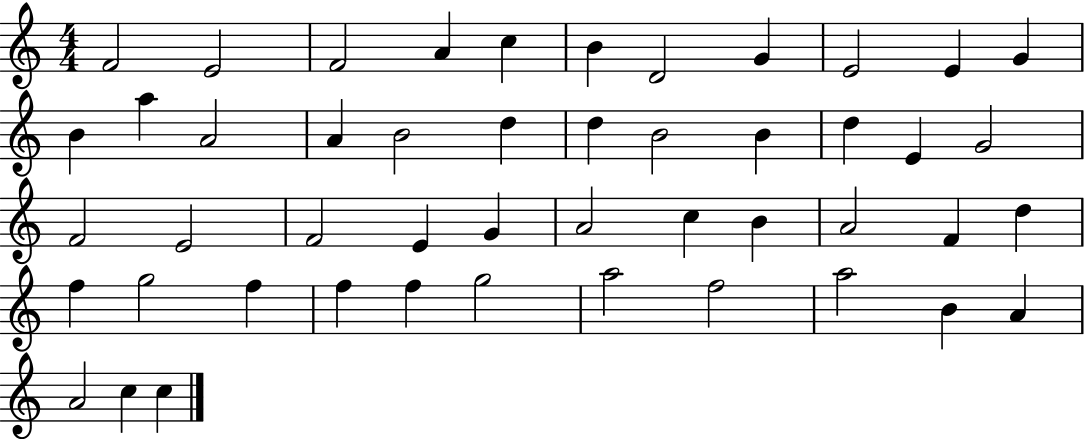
{
  \clef treble
  \numericTimeSignature
  \time 4/4
  \key c \major
  f'2 e'2 | f'2 a'4 c''4 | b'4 d'2 g'4 | e'2 e'4 g'4 | \break b'4 a''4 a'2 | a'4 b'2 d''4 | d''4 b'2 b'4 | d''4 e'4 g'2 | \break f'2 e'2 | f'2 e'4 g'4 | a'2 c''4 b'4 | a'2 f'4 d''4 | \break f''4 g''2 f''4 | f''4 f''4 g''2 | a''2 f''2 | a''2 b'4 a'4 | \break a'2 c''4 c''4 | \bar "|."
}